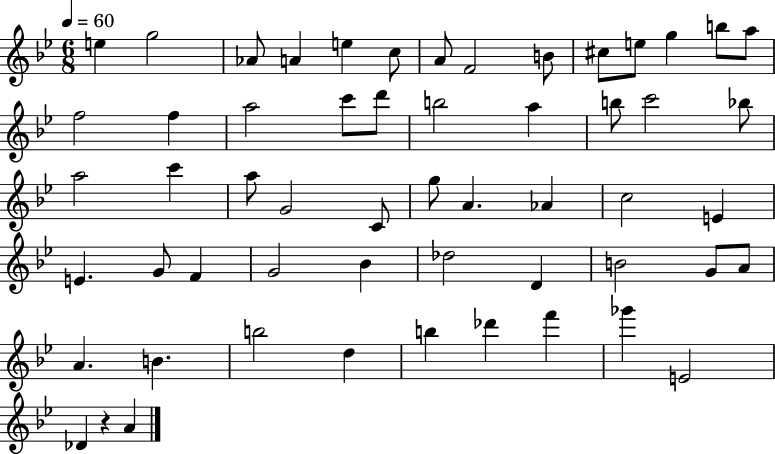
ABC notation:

X:1
T:
M:6/8
L:1/8
Q:1/4=60
K:Bb
=e2 g4 | _A =A2 =e2 c | A F4 =B | ^c =e g2 =b a |
f4 f2 | a4 c' d' | =b4 a2 | =b c'4 _b |
a4 c'2 | a G4 C | g A3 _A2 | c4 =E2 |
=E3 G F2 | G4 B2 | _d4 =D2 | =B4 G A |
A3 =B3 | =b4 d2 | =b2 _d'2 f'2 | _g'2 =E4 |
_D2 z2 A2 |]